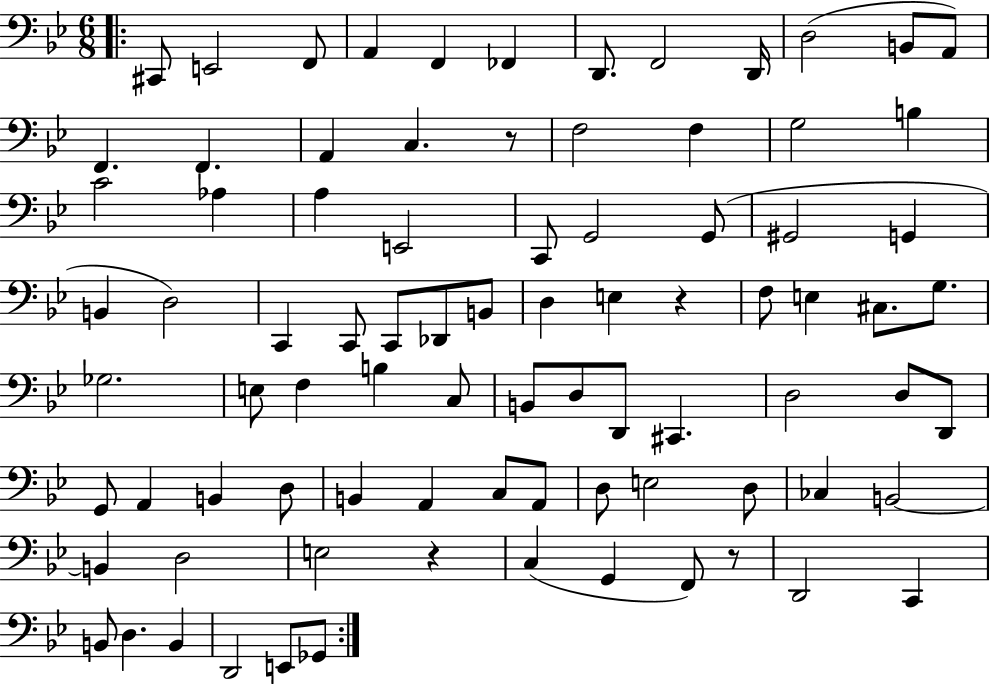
C#2/e E2/h F2/e A2/q F2/q Fb2/q D2/e. F2/h D2/s D3/h B2/e A2/e F2/q. F2/q. A2/q C3/q. R/e F3/h F3/q G3/h B3/q C4/h Ab3/q A3/q E2/h C2/e G2/h G2/e G#2/h G2/q B2/q D3/h C2/q C2/e C2/e Db2/e B2/e D3/q E3/q R/q F3/e E3/q C#3/e. G3/e. Gb3/h. E3/e F3/q B3/q C3/e B2/e D3/e D2/e C#2/q. D3/h D3/e D2/e G2/e A2/q B2/q D3/e B2/q A2/q C3/e A2/e D3/e E3/h D3/e Cb3/q B2/h B2/q D3/h E3/h R/q C3/q G2/q F2/e R/e D2/h C2/q B2/e D3/q. B2/q D2/h E2/e Gb2/e